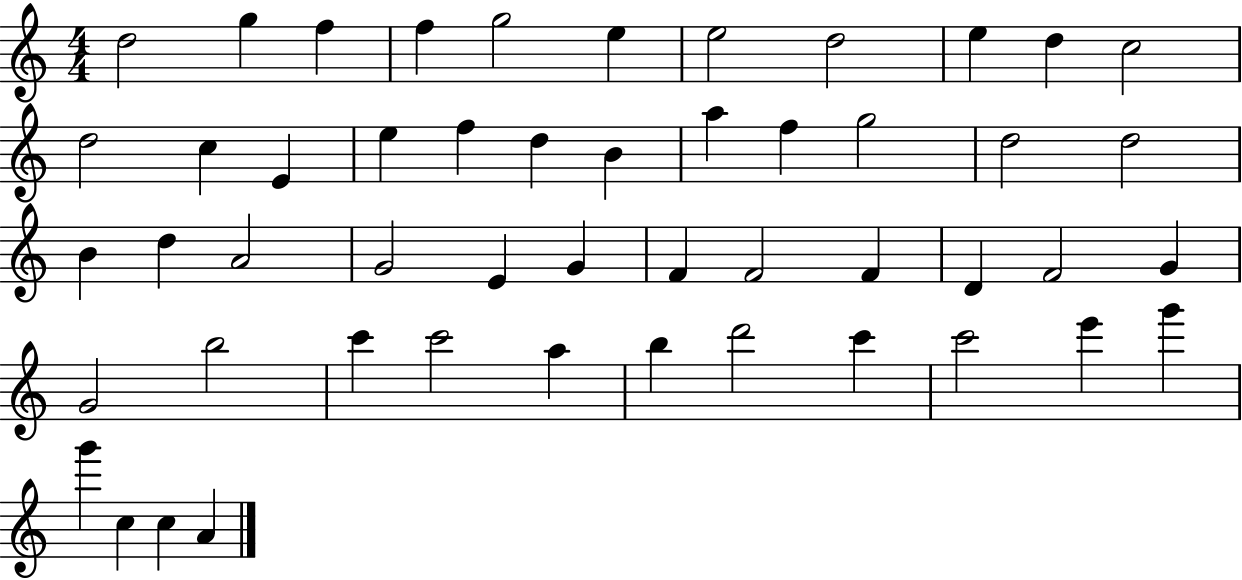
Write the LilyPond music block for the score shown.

{
  \clef treble
  \numericTimeSignature
  \time 4/4
  \key c \major
  d''2 g''4 f''4 | f''4 g''2 e''4 | e''2 d''2 | e''4 d''4 c''2 | \break d''2 c''4 e'4 | e''4 f''4 d''4 b'4 | a''4 f''4 g''2 | d''2 d''2 | \break b'4 d''4 a'2 | g'2 e'4 g'4 | f'4 f'2 f'4 | d'4 f'2 g'4 | \break g'2 b''2 | c'''4 c'''2 a''4 | b''4 d'''2 c'''4 | c'''2 e'''4 g'''4 | \break g'''4 c''4 c''4 a'4 | \bar "|."
}